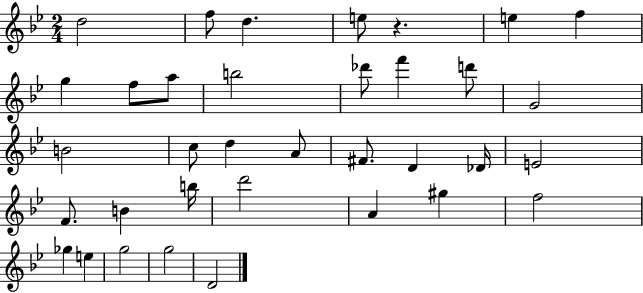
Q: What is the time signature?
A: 2/4